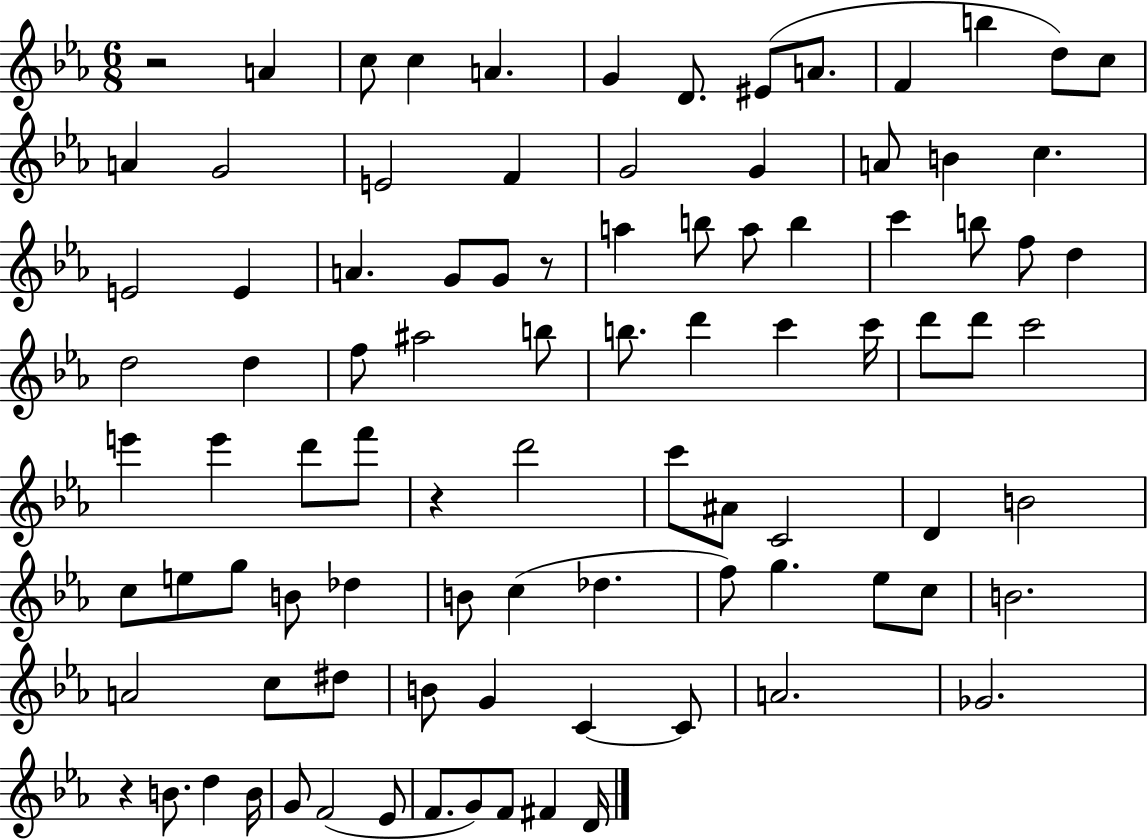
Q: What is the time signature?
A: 6/8